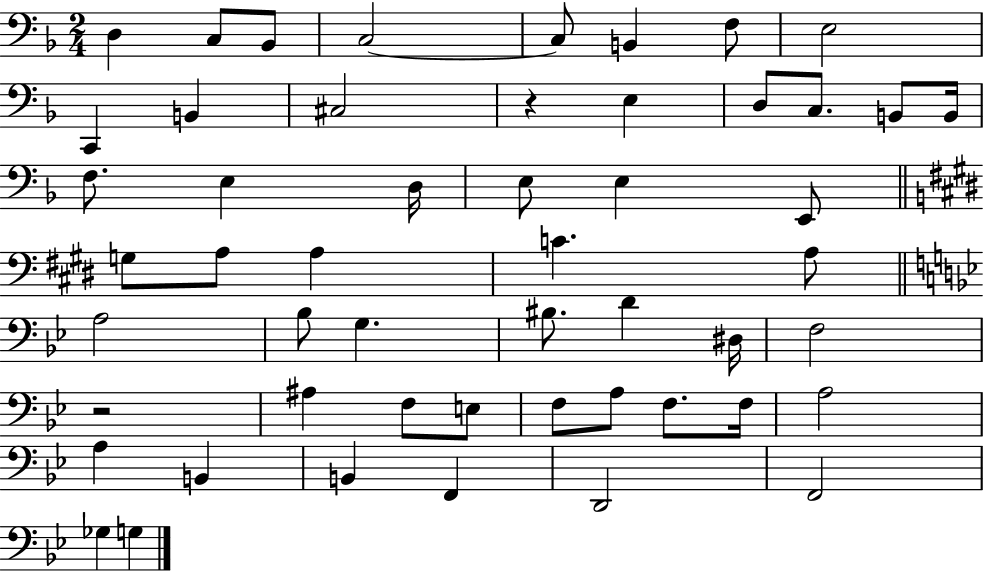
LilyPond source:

{
  \clef bass
  \numericTimeSignature
  \time 2/4
  \key f \major
  d4 c8 bes,8 | c2~ | c8 b,4 f8 | e2 | \break c,4 b,4 | cis2 | r4 e4 | d8 c8. b,8 b,16 | \break f8. e4 d16 | e8 e4 e,8 | \bar "||" \break \key e \major g8 a8 a4 | c'4. a8 | \bar "||" \break \key bes \major a2 | bes8 g4. | bis8. d'4 dis16 | f2 | \break r2 | ais4 f8 e8 | f8 a8 f8. f16 | a2 | \break a4 b,4 | b,4 f,4 | d,2 | f,2 | \break ges4 g4 | \bar "|."
}